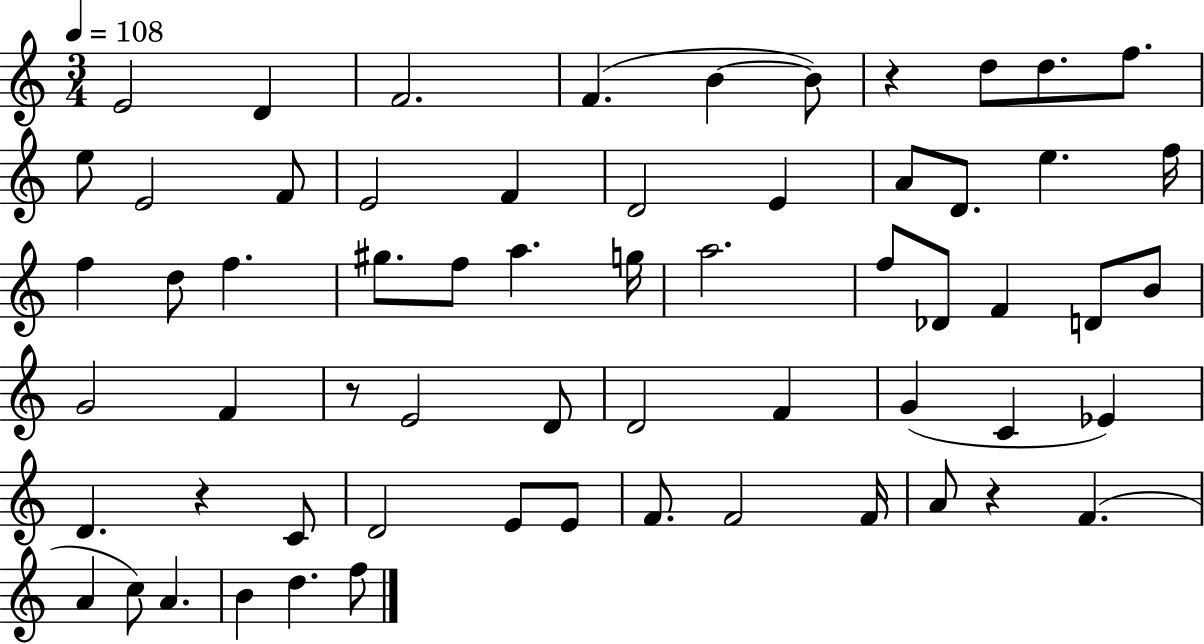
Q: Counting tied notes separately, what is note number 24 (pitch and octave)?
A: G#5